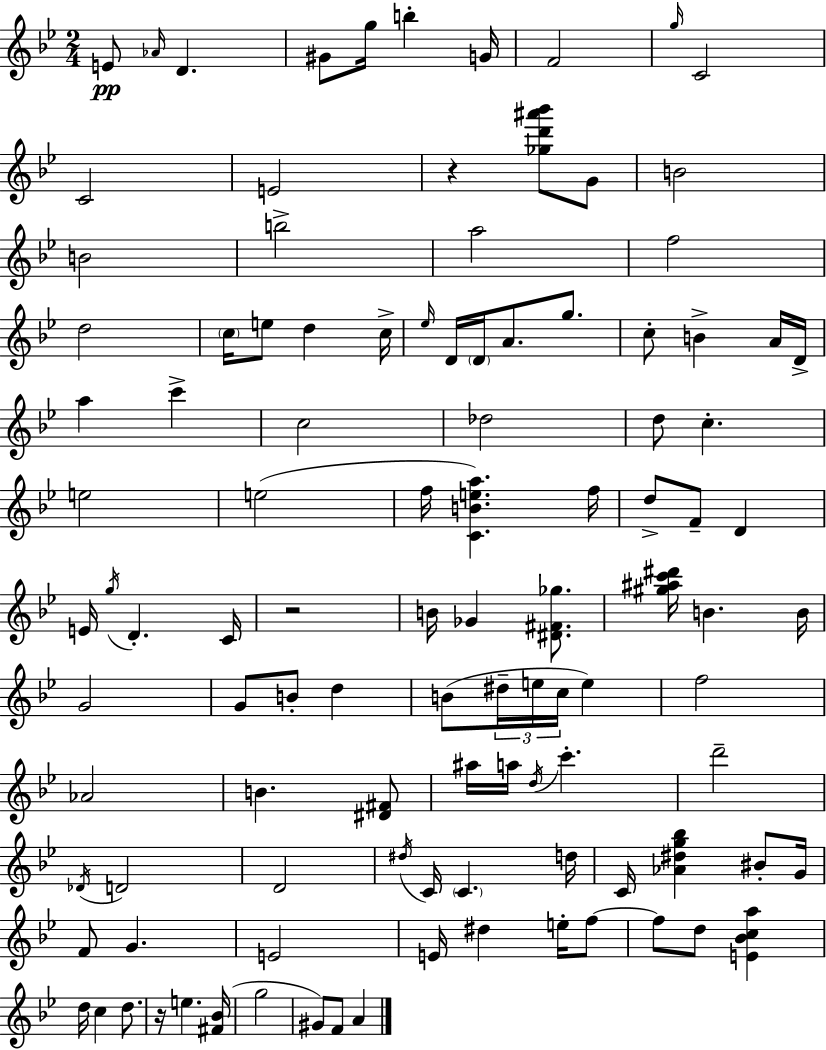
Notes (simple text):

E4/e {Ab4/s} D4/q. G#4/e G5/s B5/q G4/s F4/h {G5/s} C4/h C4/h E4/h R/q [Gb5,D6,A#6,Bb6]/e G4/e B4/h B4/h B5/h A5/h F5/h D5/h C5/s E5/e D5/q C5/s {Eb5/s} D4/s D4/s A4/e. G5/e. C5/e B4/q A4/s D4/s A5/q C6/q C5/h Db5/h D5/e C5/q. E5/h E5/h F5/s [C4,B4,E5,A5]/q. F5/s D5/e F4/e D4/q E4/s {G5/s} D4/q. C4/s R/h B4/s Gb4/q [D#4,F#4,Gb5]/e. [G#5,A#5,C6,D#6]/s B4/q. B4/s G4/h G4/e B4/e D5/q B4/e 3(D#5/s E5/s C5/s) E5/q F5/h Ab4/h B4/q. [D#4,F#4]/e A#5/s A5/s {D5/s} C6/q. D6/h {Db4/s} D4/h D4/h {D#5/s} C4/s C4/q. D5/s C4/s [Ab4,D#5,G5,Bb5]/q B#4/e G4/s F4/e G4/q. E4/h E4/s D#5/q E5/s F5/e F5/e D5/e [E4,Bb4,C5,A5]/q D5/s C5/q D5/e. R/s E5/q. [F#4,Bb4]/s G5/h G#4/e F4/e A4/q